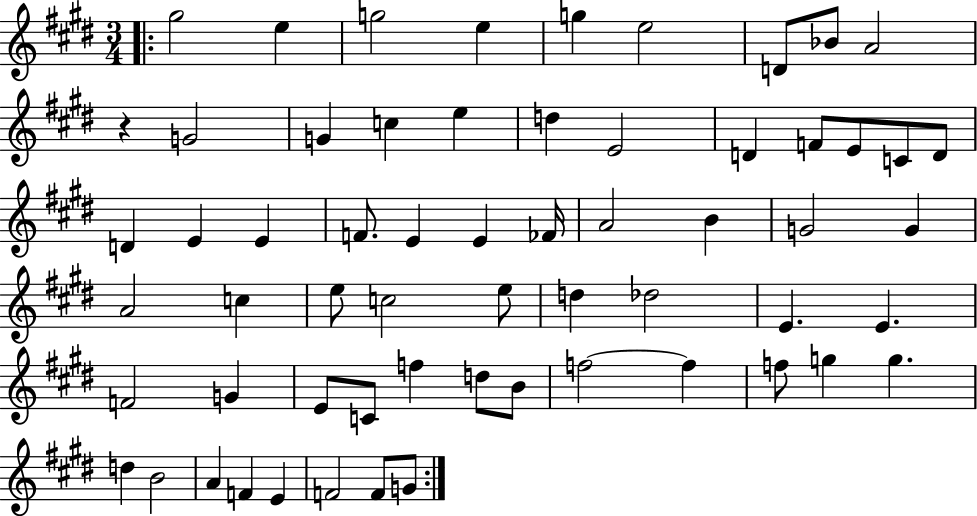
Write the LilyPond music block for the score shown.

{
  \clef treble
  \numericTimeSignature
  \time 3/4
  \key e \major
  \repeat volta 2 { \bar ".|:" gis''2 e''4 | g''2 e''4 | g''4 e''2 | d'8 bes'8 a'2 | \break r4 g'2 | g'4 c''4 e''4 | d''4 e'2 | d'4 f'8 e'8 c'8 d'8 | \break d'4 e'4 e'4 | f'8. e'4 e'4 fes'16 | a'2 b'4 | g'2 g'4 | \break a'2 c''4 | e''8 c''2 e''8 | d''4 des''2 | e'4. e'4. | \break f'2 g'4 | e'8 c'8 f''4 d''8 b'8 | f''2~ f''4 | f''8 g''4 g''4. | \break d''4 b'2 | a'4 f'4 e'4 | f'2 f'8 g'8 | }
}